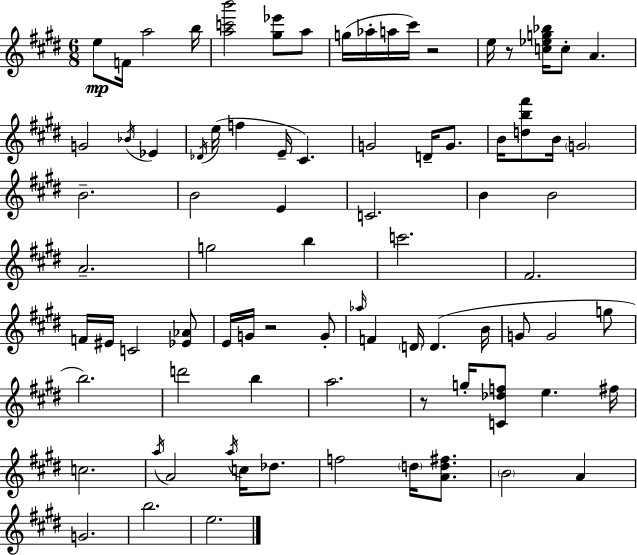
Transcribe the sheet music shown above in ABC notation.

X:1
T:
M:6/8
L:1/8
K:E
!mp!e =F/2 a4 b/2 | [a=c'b']4 [g_e'] a | (=g/2 ._a/2 =a/2 c'/2) z4 | e/2 z [=c_e=g_b]/2 .=c A3 |
=G4 {/_B/2} _E2 | {/_D/2} (e/2 =f2 !tenuto!E/2 C3) | =G4 !tenuto!=D/2 =G3/2 | B/2 [=dbf'] B/2 =G4 |
!tenuto!B6 | B4 E2 | =C6 | B2 B4 |
!tenuto!A6 | =g4 b2 | =c'6 | F6 |
=F/2 ^E/2 =C4 [_E_A] | E/2 =G/2 z4 .=G | {_a/2} =F2 =D/2 (=D3 B/2 | =G =G4 =g |
b6) | =d'4 b2 | a6 | z .=g/2 [=C_d=f] e3 ^f/2 |
=c6 | {/a/2} A4 {/a/2} =c/2 _d3/2 | =f4 =d/2 [A=d^f]3/2 | B4 A2 |
=G6 | b6 | e6 |]